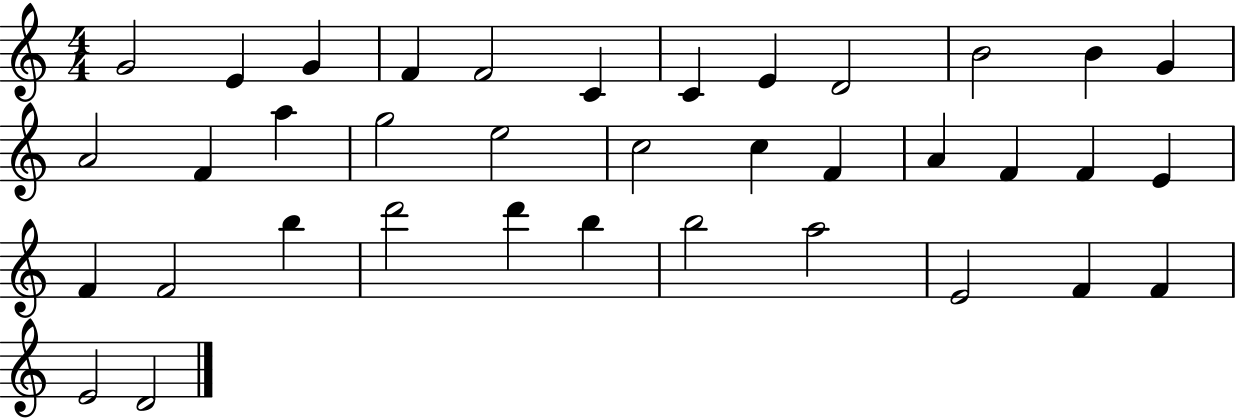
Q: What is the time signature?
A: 4/4